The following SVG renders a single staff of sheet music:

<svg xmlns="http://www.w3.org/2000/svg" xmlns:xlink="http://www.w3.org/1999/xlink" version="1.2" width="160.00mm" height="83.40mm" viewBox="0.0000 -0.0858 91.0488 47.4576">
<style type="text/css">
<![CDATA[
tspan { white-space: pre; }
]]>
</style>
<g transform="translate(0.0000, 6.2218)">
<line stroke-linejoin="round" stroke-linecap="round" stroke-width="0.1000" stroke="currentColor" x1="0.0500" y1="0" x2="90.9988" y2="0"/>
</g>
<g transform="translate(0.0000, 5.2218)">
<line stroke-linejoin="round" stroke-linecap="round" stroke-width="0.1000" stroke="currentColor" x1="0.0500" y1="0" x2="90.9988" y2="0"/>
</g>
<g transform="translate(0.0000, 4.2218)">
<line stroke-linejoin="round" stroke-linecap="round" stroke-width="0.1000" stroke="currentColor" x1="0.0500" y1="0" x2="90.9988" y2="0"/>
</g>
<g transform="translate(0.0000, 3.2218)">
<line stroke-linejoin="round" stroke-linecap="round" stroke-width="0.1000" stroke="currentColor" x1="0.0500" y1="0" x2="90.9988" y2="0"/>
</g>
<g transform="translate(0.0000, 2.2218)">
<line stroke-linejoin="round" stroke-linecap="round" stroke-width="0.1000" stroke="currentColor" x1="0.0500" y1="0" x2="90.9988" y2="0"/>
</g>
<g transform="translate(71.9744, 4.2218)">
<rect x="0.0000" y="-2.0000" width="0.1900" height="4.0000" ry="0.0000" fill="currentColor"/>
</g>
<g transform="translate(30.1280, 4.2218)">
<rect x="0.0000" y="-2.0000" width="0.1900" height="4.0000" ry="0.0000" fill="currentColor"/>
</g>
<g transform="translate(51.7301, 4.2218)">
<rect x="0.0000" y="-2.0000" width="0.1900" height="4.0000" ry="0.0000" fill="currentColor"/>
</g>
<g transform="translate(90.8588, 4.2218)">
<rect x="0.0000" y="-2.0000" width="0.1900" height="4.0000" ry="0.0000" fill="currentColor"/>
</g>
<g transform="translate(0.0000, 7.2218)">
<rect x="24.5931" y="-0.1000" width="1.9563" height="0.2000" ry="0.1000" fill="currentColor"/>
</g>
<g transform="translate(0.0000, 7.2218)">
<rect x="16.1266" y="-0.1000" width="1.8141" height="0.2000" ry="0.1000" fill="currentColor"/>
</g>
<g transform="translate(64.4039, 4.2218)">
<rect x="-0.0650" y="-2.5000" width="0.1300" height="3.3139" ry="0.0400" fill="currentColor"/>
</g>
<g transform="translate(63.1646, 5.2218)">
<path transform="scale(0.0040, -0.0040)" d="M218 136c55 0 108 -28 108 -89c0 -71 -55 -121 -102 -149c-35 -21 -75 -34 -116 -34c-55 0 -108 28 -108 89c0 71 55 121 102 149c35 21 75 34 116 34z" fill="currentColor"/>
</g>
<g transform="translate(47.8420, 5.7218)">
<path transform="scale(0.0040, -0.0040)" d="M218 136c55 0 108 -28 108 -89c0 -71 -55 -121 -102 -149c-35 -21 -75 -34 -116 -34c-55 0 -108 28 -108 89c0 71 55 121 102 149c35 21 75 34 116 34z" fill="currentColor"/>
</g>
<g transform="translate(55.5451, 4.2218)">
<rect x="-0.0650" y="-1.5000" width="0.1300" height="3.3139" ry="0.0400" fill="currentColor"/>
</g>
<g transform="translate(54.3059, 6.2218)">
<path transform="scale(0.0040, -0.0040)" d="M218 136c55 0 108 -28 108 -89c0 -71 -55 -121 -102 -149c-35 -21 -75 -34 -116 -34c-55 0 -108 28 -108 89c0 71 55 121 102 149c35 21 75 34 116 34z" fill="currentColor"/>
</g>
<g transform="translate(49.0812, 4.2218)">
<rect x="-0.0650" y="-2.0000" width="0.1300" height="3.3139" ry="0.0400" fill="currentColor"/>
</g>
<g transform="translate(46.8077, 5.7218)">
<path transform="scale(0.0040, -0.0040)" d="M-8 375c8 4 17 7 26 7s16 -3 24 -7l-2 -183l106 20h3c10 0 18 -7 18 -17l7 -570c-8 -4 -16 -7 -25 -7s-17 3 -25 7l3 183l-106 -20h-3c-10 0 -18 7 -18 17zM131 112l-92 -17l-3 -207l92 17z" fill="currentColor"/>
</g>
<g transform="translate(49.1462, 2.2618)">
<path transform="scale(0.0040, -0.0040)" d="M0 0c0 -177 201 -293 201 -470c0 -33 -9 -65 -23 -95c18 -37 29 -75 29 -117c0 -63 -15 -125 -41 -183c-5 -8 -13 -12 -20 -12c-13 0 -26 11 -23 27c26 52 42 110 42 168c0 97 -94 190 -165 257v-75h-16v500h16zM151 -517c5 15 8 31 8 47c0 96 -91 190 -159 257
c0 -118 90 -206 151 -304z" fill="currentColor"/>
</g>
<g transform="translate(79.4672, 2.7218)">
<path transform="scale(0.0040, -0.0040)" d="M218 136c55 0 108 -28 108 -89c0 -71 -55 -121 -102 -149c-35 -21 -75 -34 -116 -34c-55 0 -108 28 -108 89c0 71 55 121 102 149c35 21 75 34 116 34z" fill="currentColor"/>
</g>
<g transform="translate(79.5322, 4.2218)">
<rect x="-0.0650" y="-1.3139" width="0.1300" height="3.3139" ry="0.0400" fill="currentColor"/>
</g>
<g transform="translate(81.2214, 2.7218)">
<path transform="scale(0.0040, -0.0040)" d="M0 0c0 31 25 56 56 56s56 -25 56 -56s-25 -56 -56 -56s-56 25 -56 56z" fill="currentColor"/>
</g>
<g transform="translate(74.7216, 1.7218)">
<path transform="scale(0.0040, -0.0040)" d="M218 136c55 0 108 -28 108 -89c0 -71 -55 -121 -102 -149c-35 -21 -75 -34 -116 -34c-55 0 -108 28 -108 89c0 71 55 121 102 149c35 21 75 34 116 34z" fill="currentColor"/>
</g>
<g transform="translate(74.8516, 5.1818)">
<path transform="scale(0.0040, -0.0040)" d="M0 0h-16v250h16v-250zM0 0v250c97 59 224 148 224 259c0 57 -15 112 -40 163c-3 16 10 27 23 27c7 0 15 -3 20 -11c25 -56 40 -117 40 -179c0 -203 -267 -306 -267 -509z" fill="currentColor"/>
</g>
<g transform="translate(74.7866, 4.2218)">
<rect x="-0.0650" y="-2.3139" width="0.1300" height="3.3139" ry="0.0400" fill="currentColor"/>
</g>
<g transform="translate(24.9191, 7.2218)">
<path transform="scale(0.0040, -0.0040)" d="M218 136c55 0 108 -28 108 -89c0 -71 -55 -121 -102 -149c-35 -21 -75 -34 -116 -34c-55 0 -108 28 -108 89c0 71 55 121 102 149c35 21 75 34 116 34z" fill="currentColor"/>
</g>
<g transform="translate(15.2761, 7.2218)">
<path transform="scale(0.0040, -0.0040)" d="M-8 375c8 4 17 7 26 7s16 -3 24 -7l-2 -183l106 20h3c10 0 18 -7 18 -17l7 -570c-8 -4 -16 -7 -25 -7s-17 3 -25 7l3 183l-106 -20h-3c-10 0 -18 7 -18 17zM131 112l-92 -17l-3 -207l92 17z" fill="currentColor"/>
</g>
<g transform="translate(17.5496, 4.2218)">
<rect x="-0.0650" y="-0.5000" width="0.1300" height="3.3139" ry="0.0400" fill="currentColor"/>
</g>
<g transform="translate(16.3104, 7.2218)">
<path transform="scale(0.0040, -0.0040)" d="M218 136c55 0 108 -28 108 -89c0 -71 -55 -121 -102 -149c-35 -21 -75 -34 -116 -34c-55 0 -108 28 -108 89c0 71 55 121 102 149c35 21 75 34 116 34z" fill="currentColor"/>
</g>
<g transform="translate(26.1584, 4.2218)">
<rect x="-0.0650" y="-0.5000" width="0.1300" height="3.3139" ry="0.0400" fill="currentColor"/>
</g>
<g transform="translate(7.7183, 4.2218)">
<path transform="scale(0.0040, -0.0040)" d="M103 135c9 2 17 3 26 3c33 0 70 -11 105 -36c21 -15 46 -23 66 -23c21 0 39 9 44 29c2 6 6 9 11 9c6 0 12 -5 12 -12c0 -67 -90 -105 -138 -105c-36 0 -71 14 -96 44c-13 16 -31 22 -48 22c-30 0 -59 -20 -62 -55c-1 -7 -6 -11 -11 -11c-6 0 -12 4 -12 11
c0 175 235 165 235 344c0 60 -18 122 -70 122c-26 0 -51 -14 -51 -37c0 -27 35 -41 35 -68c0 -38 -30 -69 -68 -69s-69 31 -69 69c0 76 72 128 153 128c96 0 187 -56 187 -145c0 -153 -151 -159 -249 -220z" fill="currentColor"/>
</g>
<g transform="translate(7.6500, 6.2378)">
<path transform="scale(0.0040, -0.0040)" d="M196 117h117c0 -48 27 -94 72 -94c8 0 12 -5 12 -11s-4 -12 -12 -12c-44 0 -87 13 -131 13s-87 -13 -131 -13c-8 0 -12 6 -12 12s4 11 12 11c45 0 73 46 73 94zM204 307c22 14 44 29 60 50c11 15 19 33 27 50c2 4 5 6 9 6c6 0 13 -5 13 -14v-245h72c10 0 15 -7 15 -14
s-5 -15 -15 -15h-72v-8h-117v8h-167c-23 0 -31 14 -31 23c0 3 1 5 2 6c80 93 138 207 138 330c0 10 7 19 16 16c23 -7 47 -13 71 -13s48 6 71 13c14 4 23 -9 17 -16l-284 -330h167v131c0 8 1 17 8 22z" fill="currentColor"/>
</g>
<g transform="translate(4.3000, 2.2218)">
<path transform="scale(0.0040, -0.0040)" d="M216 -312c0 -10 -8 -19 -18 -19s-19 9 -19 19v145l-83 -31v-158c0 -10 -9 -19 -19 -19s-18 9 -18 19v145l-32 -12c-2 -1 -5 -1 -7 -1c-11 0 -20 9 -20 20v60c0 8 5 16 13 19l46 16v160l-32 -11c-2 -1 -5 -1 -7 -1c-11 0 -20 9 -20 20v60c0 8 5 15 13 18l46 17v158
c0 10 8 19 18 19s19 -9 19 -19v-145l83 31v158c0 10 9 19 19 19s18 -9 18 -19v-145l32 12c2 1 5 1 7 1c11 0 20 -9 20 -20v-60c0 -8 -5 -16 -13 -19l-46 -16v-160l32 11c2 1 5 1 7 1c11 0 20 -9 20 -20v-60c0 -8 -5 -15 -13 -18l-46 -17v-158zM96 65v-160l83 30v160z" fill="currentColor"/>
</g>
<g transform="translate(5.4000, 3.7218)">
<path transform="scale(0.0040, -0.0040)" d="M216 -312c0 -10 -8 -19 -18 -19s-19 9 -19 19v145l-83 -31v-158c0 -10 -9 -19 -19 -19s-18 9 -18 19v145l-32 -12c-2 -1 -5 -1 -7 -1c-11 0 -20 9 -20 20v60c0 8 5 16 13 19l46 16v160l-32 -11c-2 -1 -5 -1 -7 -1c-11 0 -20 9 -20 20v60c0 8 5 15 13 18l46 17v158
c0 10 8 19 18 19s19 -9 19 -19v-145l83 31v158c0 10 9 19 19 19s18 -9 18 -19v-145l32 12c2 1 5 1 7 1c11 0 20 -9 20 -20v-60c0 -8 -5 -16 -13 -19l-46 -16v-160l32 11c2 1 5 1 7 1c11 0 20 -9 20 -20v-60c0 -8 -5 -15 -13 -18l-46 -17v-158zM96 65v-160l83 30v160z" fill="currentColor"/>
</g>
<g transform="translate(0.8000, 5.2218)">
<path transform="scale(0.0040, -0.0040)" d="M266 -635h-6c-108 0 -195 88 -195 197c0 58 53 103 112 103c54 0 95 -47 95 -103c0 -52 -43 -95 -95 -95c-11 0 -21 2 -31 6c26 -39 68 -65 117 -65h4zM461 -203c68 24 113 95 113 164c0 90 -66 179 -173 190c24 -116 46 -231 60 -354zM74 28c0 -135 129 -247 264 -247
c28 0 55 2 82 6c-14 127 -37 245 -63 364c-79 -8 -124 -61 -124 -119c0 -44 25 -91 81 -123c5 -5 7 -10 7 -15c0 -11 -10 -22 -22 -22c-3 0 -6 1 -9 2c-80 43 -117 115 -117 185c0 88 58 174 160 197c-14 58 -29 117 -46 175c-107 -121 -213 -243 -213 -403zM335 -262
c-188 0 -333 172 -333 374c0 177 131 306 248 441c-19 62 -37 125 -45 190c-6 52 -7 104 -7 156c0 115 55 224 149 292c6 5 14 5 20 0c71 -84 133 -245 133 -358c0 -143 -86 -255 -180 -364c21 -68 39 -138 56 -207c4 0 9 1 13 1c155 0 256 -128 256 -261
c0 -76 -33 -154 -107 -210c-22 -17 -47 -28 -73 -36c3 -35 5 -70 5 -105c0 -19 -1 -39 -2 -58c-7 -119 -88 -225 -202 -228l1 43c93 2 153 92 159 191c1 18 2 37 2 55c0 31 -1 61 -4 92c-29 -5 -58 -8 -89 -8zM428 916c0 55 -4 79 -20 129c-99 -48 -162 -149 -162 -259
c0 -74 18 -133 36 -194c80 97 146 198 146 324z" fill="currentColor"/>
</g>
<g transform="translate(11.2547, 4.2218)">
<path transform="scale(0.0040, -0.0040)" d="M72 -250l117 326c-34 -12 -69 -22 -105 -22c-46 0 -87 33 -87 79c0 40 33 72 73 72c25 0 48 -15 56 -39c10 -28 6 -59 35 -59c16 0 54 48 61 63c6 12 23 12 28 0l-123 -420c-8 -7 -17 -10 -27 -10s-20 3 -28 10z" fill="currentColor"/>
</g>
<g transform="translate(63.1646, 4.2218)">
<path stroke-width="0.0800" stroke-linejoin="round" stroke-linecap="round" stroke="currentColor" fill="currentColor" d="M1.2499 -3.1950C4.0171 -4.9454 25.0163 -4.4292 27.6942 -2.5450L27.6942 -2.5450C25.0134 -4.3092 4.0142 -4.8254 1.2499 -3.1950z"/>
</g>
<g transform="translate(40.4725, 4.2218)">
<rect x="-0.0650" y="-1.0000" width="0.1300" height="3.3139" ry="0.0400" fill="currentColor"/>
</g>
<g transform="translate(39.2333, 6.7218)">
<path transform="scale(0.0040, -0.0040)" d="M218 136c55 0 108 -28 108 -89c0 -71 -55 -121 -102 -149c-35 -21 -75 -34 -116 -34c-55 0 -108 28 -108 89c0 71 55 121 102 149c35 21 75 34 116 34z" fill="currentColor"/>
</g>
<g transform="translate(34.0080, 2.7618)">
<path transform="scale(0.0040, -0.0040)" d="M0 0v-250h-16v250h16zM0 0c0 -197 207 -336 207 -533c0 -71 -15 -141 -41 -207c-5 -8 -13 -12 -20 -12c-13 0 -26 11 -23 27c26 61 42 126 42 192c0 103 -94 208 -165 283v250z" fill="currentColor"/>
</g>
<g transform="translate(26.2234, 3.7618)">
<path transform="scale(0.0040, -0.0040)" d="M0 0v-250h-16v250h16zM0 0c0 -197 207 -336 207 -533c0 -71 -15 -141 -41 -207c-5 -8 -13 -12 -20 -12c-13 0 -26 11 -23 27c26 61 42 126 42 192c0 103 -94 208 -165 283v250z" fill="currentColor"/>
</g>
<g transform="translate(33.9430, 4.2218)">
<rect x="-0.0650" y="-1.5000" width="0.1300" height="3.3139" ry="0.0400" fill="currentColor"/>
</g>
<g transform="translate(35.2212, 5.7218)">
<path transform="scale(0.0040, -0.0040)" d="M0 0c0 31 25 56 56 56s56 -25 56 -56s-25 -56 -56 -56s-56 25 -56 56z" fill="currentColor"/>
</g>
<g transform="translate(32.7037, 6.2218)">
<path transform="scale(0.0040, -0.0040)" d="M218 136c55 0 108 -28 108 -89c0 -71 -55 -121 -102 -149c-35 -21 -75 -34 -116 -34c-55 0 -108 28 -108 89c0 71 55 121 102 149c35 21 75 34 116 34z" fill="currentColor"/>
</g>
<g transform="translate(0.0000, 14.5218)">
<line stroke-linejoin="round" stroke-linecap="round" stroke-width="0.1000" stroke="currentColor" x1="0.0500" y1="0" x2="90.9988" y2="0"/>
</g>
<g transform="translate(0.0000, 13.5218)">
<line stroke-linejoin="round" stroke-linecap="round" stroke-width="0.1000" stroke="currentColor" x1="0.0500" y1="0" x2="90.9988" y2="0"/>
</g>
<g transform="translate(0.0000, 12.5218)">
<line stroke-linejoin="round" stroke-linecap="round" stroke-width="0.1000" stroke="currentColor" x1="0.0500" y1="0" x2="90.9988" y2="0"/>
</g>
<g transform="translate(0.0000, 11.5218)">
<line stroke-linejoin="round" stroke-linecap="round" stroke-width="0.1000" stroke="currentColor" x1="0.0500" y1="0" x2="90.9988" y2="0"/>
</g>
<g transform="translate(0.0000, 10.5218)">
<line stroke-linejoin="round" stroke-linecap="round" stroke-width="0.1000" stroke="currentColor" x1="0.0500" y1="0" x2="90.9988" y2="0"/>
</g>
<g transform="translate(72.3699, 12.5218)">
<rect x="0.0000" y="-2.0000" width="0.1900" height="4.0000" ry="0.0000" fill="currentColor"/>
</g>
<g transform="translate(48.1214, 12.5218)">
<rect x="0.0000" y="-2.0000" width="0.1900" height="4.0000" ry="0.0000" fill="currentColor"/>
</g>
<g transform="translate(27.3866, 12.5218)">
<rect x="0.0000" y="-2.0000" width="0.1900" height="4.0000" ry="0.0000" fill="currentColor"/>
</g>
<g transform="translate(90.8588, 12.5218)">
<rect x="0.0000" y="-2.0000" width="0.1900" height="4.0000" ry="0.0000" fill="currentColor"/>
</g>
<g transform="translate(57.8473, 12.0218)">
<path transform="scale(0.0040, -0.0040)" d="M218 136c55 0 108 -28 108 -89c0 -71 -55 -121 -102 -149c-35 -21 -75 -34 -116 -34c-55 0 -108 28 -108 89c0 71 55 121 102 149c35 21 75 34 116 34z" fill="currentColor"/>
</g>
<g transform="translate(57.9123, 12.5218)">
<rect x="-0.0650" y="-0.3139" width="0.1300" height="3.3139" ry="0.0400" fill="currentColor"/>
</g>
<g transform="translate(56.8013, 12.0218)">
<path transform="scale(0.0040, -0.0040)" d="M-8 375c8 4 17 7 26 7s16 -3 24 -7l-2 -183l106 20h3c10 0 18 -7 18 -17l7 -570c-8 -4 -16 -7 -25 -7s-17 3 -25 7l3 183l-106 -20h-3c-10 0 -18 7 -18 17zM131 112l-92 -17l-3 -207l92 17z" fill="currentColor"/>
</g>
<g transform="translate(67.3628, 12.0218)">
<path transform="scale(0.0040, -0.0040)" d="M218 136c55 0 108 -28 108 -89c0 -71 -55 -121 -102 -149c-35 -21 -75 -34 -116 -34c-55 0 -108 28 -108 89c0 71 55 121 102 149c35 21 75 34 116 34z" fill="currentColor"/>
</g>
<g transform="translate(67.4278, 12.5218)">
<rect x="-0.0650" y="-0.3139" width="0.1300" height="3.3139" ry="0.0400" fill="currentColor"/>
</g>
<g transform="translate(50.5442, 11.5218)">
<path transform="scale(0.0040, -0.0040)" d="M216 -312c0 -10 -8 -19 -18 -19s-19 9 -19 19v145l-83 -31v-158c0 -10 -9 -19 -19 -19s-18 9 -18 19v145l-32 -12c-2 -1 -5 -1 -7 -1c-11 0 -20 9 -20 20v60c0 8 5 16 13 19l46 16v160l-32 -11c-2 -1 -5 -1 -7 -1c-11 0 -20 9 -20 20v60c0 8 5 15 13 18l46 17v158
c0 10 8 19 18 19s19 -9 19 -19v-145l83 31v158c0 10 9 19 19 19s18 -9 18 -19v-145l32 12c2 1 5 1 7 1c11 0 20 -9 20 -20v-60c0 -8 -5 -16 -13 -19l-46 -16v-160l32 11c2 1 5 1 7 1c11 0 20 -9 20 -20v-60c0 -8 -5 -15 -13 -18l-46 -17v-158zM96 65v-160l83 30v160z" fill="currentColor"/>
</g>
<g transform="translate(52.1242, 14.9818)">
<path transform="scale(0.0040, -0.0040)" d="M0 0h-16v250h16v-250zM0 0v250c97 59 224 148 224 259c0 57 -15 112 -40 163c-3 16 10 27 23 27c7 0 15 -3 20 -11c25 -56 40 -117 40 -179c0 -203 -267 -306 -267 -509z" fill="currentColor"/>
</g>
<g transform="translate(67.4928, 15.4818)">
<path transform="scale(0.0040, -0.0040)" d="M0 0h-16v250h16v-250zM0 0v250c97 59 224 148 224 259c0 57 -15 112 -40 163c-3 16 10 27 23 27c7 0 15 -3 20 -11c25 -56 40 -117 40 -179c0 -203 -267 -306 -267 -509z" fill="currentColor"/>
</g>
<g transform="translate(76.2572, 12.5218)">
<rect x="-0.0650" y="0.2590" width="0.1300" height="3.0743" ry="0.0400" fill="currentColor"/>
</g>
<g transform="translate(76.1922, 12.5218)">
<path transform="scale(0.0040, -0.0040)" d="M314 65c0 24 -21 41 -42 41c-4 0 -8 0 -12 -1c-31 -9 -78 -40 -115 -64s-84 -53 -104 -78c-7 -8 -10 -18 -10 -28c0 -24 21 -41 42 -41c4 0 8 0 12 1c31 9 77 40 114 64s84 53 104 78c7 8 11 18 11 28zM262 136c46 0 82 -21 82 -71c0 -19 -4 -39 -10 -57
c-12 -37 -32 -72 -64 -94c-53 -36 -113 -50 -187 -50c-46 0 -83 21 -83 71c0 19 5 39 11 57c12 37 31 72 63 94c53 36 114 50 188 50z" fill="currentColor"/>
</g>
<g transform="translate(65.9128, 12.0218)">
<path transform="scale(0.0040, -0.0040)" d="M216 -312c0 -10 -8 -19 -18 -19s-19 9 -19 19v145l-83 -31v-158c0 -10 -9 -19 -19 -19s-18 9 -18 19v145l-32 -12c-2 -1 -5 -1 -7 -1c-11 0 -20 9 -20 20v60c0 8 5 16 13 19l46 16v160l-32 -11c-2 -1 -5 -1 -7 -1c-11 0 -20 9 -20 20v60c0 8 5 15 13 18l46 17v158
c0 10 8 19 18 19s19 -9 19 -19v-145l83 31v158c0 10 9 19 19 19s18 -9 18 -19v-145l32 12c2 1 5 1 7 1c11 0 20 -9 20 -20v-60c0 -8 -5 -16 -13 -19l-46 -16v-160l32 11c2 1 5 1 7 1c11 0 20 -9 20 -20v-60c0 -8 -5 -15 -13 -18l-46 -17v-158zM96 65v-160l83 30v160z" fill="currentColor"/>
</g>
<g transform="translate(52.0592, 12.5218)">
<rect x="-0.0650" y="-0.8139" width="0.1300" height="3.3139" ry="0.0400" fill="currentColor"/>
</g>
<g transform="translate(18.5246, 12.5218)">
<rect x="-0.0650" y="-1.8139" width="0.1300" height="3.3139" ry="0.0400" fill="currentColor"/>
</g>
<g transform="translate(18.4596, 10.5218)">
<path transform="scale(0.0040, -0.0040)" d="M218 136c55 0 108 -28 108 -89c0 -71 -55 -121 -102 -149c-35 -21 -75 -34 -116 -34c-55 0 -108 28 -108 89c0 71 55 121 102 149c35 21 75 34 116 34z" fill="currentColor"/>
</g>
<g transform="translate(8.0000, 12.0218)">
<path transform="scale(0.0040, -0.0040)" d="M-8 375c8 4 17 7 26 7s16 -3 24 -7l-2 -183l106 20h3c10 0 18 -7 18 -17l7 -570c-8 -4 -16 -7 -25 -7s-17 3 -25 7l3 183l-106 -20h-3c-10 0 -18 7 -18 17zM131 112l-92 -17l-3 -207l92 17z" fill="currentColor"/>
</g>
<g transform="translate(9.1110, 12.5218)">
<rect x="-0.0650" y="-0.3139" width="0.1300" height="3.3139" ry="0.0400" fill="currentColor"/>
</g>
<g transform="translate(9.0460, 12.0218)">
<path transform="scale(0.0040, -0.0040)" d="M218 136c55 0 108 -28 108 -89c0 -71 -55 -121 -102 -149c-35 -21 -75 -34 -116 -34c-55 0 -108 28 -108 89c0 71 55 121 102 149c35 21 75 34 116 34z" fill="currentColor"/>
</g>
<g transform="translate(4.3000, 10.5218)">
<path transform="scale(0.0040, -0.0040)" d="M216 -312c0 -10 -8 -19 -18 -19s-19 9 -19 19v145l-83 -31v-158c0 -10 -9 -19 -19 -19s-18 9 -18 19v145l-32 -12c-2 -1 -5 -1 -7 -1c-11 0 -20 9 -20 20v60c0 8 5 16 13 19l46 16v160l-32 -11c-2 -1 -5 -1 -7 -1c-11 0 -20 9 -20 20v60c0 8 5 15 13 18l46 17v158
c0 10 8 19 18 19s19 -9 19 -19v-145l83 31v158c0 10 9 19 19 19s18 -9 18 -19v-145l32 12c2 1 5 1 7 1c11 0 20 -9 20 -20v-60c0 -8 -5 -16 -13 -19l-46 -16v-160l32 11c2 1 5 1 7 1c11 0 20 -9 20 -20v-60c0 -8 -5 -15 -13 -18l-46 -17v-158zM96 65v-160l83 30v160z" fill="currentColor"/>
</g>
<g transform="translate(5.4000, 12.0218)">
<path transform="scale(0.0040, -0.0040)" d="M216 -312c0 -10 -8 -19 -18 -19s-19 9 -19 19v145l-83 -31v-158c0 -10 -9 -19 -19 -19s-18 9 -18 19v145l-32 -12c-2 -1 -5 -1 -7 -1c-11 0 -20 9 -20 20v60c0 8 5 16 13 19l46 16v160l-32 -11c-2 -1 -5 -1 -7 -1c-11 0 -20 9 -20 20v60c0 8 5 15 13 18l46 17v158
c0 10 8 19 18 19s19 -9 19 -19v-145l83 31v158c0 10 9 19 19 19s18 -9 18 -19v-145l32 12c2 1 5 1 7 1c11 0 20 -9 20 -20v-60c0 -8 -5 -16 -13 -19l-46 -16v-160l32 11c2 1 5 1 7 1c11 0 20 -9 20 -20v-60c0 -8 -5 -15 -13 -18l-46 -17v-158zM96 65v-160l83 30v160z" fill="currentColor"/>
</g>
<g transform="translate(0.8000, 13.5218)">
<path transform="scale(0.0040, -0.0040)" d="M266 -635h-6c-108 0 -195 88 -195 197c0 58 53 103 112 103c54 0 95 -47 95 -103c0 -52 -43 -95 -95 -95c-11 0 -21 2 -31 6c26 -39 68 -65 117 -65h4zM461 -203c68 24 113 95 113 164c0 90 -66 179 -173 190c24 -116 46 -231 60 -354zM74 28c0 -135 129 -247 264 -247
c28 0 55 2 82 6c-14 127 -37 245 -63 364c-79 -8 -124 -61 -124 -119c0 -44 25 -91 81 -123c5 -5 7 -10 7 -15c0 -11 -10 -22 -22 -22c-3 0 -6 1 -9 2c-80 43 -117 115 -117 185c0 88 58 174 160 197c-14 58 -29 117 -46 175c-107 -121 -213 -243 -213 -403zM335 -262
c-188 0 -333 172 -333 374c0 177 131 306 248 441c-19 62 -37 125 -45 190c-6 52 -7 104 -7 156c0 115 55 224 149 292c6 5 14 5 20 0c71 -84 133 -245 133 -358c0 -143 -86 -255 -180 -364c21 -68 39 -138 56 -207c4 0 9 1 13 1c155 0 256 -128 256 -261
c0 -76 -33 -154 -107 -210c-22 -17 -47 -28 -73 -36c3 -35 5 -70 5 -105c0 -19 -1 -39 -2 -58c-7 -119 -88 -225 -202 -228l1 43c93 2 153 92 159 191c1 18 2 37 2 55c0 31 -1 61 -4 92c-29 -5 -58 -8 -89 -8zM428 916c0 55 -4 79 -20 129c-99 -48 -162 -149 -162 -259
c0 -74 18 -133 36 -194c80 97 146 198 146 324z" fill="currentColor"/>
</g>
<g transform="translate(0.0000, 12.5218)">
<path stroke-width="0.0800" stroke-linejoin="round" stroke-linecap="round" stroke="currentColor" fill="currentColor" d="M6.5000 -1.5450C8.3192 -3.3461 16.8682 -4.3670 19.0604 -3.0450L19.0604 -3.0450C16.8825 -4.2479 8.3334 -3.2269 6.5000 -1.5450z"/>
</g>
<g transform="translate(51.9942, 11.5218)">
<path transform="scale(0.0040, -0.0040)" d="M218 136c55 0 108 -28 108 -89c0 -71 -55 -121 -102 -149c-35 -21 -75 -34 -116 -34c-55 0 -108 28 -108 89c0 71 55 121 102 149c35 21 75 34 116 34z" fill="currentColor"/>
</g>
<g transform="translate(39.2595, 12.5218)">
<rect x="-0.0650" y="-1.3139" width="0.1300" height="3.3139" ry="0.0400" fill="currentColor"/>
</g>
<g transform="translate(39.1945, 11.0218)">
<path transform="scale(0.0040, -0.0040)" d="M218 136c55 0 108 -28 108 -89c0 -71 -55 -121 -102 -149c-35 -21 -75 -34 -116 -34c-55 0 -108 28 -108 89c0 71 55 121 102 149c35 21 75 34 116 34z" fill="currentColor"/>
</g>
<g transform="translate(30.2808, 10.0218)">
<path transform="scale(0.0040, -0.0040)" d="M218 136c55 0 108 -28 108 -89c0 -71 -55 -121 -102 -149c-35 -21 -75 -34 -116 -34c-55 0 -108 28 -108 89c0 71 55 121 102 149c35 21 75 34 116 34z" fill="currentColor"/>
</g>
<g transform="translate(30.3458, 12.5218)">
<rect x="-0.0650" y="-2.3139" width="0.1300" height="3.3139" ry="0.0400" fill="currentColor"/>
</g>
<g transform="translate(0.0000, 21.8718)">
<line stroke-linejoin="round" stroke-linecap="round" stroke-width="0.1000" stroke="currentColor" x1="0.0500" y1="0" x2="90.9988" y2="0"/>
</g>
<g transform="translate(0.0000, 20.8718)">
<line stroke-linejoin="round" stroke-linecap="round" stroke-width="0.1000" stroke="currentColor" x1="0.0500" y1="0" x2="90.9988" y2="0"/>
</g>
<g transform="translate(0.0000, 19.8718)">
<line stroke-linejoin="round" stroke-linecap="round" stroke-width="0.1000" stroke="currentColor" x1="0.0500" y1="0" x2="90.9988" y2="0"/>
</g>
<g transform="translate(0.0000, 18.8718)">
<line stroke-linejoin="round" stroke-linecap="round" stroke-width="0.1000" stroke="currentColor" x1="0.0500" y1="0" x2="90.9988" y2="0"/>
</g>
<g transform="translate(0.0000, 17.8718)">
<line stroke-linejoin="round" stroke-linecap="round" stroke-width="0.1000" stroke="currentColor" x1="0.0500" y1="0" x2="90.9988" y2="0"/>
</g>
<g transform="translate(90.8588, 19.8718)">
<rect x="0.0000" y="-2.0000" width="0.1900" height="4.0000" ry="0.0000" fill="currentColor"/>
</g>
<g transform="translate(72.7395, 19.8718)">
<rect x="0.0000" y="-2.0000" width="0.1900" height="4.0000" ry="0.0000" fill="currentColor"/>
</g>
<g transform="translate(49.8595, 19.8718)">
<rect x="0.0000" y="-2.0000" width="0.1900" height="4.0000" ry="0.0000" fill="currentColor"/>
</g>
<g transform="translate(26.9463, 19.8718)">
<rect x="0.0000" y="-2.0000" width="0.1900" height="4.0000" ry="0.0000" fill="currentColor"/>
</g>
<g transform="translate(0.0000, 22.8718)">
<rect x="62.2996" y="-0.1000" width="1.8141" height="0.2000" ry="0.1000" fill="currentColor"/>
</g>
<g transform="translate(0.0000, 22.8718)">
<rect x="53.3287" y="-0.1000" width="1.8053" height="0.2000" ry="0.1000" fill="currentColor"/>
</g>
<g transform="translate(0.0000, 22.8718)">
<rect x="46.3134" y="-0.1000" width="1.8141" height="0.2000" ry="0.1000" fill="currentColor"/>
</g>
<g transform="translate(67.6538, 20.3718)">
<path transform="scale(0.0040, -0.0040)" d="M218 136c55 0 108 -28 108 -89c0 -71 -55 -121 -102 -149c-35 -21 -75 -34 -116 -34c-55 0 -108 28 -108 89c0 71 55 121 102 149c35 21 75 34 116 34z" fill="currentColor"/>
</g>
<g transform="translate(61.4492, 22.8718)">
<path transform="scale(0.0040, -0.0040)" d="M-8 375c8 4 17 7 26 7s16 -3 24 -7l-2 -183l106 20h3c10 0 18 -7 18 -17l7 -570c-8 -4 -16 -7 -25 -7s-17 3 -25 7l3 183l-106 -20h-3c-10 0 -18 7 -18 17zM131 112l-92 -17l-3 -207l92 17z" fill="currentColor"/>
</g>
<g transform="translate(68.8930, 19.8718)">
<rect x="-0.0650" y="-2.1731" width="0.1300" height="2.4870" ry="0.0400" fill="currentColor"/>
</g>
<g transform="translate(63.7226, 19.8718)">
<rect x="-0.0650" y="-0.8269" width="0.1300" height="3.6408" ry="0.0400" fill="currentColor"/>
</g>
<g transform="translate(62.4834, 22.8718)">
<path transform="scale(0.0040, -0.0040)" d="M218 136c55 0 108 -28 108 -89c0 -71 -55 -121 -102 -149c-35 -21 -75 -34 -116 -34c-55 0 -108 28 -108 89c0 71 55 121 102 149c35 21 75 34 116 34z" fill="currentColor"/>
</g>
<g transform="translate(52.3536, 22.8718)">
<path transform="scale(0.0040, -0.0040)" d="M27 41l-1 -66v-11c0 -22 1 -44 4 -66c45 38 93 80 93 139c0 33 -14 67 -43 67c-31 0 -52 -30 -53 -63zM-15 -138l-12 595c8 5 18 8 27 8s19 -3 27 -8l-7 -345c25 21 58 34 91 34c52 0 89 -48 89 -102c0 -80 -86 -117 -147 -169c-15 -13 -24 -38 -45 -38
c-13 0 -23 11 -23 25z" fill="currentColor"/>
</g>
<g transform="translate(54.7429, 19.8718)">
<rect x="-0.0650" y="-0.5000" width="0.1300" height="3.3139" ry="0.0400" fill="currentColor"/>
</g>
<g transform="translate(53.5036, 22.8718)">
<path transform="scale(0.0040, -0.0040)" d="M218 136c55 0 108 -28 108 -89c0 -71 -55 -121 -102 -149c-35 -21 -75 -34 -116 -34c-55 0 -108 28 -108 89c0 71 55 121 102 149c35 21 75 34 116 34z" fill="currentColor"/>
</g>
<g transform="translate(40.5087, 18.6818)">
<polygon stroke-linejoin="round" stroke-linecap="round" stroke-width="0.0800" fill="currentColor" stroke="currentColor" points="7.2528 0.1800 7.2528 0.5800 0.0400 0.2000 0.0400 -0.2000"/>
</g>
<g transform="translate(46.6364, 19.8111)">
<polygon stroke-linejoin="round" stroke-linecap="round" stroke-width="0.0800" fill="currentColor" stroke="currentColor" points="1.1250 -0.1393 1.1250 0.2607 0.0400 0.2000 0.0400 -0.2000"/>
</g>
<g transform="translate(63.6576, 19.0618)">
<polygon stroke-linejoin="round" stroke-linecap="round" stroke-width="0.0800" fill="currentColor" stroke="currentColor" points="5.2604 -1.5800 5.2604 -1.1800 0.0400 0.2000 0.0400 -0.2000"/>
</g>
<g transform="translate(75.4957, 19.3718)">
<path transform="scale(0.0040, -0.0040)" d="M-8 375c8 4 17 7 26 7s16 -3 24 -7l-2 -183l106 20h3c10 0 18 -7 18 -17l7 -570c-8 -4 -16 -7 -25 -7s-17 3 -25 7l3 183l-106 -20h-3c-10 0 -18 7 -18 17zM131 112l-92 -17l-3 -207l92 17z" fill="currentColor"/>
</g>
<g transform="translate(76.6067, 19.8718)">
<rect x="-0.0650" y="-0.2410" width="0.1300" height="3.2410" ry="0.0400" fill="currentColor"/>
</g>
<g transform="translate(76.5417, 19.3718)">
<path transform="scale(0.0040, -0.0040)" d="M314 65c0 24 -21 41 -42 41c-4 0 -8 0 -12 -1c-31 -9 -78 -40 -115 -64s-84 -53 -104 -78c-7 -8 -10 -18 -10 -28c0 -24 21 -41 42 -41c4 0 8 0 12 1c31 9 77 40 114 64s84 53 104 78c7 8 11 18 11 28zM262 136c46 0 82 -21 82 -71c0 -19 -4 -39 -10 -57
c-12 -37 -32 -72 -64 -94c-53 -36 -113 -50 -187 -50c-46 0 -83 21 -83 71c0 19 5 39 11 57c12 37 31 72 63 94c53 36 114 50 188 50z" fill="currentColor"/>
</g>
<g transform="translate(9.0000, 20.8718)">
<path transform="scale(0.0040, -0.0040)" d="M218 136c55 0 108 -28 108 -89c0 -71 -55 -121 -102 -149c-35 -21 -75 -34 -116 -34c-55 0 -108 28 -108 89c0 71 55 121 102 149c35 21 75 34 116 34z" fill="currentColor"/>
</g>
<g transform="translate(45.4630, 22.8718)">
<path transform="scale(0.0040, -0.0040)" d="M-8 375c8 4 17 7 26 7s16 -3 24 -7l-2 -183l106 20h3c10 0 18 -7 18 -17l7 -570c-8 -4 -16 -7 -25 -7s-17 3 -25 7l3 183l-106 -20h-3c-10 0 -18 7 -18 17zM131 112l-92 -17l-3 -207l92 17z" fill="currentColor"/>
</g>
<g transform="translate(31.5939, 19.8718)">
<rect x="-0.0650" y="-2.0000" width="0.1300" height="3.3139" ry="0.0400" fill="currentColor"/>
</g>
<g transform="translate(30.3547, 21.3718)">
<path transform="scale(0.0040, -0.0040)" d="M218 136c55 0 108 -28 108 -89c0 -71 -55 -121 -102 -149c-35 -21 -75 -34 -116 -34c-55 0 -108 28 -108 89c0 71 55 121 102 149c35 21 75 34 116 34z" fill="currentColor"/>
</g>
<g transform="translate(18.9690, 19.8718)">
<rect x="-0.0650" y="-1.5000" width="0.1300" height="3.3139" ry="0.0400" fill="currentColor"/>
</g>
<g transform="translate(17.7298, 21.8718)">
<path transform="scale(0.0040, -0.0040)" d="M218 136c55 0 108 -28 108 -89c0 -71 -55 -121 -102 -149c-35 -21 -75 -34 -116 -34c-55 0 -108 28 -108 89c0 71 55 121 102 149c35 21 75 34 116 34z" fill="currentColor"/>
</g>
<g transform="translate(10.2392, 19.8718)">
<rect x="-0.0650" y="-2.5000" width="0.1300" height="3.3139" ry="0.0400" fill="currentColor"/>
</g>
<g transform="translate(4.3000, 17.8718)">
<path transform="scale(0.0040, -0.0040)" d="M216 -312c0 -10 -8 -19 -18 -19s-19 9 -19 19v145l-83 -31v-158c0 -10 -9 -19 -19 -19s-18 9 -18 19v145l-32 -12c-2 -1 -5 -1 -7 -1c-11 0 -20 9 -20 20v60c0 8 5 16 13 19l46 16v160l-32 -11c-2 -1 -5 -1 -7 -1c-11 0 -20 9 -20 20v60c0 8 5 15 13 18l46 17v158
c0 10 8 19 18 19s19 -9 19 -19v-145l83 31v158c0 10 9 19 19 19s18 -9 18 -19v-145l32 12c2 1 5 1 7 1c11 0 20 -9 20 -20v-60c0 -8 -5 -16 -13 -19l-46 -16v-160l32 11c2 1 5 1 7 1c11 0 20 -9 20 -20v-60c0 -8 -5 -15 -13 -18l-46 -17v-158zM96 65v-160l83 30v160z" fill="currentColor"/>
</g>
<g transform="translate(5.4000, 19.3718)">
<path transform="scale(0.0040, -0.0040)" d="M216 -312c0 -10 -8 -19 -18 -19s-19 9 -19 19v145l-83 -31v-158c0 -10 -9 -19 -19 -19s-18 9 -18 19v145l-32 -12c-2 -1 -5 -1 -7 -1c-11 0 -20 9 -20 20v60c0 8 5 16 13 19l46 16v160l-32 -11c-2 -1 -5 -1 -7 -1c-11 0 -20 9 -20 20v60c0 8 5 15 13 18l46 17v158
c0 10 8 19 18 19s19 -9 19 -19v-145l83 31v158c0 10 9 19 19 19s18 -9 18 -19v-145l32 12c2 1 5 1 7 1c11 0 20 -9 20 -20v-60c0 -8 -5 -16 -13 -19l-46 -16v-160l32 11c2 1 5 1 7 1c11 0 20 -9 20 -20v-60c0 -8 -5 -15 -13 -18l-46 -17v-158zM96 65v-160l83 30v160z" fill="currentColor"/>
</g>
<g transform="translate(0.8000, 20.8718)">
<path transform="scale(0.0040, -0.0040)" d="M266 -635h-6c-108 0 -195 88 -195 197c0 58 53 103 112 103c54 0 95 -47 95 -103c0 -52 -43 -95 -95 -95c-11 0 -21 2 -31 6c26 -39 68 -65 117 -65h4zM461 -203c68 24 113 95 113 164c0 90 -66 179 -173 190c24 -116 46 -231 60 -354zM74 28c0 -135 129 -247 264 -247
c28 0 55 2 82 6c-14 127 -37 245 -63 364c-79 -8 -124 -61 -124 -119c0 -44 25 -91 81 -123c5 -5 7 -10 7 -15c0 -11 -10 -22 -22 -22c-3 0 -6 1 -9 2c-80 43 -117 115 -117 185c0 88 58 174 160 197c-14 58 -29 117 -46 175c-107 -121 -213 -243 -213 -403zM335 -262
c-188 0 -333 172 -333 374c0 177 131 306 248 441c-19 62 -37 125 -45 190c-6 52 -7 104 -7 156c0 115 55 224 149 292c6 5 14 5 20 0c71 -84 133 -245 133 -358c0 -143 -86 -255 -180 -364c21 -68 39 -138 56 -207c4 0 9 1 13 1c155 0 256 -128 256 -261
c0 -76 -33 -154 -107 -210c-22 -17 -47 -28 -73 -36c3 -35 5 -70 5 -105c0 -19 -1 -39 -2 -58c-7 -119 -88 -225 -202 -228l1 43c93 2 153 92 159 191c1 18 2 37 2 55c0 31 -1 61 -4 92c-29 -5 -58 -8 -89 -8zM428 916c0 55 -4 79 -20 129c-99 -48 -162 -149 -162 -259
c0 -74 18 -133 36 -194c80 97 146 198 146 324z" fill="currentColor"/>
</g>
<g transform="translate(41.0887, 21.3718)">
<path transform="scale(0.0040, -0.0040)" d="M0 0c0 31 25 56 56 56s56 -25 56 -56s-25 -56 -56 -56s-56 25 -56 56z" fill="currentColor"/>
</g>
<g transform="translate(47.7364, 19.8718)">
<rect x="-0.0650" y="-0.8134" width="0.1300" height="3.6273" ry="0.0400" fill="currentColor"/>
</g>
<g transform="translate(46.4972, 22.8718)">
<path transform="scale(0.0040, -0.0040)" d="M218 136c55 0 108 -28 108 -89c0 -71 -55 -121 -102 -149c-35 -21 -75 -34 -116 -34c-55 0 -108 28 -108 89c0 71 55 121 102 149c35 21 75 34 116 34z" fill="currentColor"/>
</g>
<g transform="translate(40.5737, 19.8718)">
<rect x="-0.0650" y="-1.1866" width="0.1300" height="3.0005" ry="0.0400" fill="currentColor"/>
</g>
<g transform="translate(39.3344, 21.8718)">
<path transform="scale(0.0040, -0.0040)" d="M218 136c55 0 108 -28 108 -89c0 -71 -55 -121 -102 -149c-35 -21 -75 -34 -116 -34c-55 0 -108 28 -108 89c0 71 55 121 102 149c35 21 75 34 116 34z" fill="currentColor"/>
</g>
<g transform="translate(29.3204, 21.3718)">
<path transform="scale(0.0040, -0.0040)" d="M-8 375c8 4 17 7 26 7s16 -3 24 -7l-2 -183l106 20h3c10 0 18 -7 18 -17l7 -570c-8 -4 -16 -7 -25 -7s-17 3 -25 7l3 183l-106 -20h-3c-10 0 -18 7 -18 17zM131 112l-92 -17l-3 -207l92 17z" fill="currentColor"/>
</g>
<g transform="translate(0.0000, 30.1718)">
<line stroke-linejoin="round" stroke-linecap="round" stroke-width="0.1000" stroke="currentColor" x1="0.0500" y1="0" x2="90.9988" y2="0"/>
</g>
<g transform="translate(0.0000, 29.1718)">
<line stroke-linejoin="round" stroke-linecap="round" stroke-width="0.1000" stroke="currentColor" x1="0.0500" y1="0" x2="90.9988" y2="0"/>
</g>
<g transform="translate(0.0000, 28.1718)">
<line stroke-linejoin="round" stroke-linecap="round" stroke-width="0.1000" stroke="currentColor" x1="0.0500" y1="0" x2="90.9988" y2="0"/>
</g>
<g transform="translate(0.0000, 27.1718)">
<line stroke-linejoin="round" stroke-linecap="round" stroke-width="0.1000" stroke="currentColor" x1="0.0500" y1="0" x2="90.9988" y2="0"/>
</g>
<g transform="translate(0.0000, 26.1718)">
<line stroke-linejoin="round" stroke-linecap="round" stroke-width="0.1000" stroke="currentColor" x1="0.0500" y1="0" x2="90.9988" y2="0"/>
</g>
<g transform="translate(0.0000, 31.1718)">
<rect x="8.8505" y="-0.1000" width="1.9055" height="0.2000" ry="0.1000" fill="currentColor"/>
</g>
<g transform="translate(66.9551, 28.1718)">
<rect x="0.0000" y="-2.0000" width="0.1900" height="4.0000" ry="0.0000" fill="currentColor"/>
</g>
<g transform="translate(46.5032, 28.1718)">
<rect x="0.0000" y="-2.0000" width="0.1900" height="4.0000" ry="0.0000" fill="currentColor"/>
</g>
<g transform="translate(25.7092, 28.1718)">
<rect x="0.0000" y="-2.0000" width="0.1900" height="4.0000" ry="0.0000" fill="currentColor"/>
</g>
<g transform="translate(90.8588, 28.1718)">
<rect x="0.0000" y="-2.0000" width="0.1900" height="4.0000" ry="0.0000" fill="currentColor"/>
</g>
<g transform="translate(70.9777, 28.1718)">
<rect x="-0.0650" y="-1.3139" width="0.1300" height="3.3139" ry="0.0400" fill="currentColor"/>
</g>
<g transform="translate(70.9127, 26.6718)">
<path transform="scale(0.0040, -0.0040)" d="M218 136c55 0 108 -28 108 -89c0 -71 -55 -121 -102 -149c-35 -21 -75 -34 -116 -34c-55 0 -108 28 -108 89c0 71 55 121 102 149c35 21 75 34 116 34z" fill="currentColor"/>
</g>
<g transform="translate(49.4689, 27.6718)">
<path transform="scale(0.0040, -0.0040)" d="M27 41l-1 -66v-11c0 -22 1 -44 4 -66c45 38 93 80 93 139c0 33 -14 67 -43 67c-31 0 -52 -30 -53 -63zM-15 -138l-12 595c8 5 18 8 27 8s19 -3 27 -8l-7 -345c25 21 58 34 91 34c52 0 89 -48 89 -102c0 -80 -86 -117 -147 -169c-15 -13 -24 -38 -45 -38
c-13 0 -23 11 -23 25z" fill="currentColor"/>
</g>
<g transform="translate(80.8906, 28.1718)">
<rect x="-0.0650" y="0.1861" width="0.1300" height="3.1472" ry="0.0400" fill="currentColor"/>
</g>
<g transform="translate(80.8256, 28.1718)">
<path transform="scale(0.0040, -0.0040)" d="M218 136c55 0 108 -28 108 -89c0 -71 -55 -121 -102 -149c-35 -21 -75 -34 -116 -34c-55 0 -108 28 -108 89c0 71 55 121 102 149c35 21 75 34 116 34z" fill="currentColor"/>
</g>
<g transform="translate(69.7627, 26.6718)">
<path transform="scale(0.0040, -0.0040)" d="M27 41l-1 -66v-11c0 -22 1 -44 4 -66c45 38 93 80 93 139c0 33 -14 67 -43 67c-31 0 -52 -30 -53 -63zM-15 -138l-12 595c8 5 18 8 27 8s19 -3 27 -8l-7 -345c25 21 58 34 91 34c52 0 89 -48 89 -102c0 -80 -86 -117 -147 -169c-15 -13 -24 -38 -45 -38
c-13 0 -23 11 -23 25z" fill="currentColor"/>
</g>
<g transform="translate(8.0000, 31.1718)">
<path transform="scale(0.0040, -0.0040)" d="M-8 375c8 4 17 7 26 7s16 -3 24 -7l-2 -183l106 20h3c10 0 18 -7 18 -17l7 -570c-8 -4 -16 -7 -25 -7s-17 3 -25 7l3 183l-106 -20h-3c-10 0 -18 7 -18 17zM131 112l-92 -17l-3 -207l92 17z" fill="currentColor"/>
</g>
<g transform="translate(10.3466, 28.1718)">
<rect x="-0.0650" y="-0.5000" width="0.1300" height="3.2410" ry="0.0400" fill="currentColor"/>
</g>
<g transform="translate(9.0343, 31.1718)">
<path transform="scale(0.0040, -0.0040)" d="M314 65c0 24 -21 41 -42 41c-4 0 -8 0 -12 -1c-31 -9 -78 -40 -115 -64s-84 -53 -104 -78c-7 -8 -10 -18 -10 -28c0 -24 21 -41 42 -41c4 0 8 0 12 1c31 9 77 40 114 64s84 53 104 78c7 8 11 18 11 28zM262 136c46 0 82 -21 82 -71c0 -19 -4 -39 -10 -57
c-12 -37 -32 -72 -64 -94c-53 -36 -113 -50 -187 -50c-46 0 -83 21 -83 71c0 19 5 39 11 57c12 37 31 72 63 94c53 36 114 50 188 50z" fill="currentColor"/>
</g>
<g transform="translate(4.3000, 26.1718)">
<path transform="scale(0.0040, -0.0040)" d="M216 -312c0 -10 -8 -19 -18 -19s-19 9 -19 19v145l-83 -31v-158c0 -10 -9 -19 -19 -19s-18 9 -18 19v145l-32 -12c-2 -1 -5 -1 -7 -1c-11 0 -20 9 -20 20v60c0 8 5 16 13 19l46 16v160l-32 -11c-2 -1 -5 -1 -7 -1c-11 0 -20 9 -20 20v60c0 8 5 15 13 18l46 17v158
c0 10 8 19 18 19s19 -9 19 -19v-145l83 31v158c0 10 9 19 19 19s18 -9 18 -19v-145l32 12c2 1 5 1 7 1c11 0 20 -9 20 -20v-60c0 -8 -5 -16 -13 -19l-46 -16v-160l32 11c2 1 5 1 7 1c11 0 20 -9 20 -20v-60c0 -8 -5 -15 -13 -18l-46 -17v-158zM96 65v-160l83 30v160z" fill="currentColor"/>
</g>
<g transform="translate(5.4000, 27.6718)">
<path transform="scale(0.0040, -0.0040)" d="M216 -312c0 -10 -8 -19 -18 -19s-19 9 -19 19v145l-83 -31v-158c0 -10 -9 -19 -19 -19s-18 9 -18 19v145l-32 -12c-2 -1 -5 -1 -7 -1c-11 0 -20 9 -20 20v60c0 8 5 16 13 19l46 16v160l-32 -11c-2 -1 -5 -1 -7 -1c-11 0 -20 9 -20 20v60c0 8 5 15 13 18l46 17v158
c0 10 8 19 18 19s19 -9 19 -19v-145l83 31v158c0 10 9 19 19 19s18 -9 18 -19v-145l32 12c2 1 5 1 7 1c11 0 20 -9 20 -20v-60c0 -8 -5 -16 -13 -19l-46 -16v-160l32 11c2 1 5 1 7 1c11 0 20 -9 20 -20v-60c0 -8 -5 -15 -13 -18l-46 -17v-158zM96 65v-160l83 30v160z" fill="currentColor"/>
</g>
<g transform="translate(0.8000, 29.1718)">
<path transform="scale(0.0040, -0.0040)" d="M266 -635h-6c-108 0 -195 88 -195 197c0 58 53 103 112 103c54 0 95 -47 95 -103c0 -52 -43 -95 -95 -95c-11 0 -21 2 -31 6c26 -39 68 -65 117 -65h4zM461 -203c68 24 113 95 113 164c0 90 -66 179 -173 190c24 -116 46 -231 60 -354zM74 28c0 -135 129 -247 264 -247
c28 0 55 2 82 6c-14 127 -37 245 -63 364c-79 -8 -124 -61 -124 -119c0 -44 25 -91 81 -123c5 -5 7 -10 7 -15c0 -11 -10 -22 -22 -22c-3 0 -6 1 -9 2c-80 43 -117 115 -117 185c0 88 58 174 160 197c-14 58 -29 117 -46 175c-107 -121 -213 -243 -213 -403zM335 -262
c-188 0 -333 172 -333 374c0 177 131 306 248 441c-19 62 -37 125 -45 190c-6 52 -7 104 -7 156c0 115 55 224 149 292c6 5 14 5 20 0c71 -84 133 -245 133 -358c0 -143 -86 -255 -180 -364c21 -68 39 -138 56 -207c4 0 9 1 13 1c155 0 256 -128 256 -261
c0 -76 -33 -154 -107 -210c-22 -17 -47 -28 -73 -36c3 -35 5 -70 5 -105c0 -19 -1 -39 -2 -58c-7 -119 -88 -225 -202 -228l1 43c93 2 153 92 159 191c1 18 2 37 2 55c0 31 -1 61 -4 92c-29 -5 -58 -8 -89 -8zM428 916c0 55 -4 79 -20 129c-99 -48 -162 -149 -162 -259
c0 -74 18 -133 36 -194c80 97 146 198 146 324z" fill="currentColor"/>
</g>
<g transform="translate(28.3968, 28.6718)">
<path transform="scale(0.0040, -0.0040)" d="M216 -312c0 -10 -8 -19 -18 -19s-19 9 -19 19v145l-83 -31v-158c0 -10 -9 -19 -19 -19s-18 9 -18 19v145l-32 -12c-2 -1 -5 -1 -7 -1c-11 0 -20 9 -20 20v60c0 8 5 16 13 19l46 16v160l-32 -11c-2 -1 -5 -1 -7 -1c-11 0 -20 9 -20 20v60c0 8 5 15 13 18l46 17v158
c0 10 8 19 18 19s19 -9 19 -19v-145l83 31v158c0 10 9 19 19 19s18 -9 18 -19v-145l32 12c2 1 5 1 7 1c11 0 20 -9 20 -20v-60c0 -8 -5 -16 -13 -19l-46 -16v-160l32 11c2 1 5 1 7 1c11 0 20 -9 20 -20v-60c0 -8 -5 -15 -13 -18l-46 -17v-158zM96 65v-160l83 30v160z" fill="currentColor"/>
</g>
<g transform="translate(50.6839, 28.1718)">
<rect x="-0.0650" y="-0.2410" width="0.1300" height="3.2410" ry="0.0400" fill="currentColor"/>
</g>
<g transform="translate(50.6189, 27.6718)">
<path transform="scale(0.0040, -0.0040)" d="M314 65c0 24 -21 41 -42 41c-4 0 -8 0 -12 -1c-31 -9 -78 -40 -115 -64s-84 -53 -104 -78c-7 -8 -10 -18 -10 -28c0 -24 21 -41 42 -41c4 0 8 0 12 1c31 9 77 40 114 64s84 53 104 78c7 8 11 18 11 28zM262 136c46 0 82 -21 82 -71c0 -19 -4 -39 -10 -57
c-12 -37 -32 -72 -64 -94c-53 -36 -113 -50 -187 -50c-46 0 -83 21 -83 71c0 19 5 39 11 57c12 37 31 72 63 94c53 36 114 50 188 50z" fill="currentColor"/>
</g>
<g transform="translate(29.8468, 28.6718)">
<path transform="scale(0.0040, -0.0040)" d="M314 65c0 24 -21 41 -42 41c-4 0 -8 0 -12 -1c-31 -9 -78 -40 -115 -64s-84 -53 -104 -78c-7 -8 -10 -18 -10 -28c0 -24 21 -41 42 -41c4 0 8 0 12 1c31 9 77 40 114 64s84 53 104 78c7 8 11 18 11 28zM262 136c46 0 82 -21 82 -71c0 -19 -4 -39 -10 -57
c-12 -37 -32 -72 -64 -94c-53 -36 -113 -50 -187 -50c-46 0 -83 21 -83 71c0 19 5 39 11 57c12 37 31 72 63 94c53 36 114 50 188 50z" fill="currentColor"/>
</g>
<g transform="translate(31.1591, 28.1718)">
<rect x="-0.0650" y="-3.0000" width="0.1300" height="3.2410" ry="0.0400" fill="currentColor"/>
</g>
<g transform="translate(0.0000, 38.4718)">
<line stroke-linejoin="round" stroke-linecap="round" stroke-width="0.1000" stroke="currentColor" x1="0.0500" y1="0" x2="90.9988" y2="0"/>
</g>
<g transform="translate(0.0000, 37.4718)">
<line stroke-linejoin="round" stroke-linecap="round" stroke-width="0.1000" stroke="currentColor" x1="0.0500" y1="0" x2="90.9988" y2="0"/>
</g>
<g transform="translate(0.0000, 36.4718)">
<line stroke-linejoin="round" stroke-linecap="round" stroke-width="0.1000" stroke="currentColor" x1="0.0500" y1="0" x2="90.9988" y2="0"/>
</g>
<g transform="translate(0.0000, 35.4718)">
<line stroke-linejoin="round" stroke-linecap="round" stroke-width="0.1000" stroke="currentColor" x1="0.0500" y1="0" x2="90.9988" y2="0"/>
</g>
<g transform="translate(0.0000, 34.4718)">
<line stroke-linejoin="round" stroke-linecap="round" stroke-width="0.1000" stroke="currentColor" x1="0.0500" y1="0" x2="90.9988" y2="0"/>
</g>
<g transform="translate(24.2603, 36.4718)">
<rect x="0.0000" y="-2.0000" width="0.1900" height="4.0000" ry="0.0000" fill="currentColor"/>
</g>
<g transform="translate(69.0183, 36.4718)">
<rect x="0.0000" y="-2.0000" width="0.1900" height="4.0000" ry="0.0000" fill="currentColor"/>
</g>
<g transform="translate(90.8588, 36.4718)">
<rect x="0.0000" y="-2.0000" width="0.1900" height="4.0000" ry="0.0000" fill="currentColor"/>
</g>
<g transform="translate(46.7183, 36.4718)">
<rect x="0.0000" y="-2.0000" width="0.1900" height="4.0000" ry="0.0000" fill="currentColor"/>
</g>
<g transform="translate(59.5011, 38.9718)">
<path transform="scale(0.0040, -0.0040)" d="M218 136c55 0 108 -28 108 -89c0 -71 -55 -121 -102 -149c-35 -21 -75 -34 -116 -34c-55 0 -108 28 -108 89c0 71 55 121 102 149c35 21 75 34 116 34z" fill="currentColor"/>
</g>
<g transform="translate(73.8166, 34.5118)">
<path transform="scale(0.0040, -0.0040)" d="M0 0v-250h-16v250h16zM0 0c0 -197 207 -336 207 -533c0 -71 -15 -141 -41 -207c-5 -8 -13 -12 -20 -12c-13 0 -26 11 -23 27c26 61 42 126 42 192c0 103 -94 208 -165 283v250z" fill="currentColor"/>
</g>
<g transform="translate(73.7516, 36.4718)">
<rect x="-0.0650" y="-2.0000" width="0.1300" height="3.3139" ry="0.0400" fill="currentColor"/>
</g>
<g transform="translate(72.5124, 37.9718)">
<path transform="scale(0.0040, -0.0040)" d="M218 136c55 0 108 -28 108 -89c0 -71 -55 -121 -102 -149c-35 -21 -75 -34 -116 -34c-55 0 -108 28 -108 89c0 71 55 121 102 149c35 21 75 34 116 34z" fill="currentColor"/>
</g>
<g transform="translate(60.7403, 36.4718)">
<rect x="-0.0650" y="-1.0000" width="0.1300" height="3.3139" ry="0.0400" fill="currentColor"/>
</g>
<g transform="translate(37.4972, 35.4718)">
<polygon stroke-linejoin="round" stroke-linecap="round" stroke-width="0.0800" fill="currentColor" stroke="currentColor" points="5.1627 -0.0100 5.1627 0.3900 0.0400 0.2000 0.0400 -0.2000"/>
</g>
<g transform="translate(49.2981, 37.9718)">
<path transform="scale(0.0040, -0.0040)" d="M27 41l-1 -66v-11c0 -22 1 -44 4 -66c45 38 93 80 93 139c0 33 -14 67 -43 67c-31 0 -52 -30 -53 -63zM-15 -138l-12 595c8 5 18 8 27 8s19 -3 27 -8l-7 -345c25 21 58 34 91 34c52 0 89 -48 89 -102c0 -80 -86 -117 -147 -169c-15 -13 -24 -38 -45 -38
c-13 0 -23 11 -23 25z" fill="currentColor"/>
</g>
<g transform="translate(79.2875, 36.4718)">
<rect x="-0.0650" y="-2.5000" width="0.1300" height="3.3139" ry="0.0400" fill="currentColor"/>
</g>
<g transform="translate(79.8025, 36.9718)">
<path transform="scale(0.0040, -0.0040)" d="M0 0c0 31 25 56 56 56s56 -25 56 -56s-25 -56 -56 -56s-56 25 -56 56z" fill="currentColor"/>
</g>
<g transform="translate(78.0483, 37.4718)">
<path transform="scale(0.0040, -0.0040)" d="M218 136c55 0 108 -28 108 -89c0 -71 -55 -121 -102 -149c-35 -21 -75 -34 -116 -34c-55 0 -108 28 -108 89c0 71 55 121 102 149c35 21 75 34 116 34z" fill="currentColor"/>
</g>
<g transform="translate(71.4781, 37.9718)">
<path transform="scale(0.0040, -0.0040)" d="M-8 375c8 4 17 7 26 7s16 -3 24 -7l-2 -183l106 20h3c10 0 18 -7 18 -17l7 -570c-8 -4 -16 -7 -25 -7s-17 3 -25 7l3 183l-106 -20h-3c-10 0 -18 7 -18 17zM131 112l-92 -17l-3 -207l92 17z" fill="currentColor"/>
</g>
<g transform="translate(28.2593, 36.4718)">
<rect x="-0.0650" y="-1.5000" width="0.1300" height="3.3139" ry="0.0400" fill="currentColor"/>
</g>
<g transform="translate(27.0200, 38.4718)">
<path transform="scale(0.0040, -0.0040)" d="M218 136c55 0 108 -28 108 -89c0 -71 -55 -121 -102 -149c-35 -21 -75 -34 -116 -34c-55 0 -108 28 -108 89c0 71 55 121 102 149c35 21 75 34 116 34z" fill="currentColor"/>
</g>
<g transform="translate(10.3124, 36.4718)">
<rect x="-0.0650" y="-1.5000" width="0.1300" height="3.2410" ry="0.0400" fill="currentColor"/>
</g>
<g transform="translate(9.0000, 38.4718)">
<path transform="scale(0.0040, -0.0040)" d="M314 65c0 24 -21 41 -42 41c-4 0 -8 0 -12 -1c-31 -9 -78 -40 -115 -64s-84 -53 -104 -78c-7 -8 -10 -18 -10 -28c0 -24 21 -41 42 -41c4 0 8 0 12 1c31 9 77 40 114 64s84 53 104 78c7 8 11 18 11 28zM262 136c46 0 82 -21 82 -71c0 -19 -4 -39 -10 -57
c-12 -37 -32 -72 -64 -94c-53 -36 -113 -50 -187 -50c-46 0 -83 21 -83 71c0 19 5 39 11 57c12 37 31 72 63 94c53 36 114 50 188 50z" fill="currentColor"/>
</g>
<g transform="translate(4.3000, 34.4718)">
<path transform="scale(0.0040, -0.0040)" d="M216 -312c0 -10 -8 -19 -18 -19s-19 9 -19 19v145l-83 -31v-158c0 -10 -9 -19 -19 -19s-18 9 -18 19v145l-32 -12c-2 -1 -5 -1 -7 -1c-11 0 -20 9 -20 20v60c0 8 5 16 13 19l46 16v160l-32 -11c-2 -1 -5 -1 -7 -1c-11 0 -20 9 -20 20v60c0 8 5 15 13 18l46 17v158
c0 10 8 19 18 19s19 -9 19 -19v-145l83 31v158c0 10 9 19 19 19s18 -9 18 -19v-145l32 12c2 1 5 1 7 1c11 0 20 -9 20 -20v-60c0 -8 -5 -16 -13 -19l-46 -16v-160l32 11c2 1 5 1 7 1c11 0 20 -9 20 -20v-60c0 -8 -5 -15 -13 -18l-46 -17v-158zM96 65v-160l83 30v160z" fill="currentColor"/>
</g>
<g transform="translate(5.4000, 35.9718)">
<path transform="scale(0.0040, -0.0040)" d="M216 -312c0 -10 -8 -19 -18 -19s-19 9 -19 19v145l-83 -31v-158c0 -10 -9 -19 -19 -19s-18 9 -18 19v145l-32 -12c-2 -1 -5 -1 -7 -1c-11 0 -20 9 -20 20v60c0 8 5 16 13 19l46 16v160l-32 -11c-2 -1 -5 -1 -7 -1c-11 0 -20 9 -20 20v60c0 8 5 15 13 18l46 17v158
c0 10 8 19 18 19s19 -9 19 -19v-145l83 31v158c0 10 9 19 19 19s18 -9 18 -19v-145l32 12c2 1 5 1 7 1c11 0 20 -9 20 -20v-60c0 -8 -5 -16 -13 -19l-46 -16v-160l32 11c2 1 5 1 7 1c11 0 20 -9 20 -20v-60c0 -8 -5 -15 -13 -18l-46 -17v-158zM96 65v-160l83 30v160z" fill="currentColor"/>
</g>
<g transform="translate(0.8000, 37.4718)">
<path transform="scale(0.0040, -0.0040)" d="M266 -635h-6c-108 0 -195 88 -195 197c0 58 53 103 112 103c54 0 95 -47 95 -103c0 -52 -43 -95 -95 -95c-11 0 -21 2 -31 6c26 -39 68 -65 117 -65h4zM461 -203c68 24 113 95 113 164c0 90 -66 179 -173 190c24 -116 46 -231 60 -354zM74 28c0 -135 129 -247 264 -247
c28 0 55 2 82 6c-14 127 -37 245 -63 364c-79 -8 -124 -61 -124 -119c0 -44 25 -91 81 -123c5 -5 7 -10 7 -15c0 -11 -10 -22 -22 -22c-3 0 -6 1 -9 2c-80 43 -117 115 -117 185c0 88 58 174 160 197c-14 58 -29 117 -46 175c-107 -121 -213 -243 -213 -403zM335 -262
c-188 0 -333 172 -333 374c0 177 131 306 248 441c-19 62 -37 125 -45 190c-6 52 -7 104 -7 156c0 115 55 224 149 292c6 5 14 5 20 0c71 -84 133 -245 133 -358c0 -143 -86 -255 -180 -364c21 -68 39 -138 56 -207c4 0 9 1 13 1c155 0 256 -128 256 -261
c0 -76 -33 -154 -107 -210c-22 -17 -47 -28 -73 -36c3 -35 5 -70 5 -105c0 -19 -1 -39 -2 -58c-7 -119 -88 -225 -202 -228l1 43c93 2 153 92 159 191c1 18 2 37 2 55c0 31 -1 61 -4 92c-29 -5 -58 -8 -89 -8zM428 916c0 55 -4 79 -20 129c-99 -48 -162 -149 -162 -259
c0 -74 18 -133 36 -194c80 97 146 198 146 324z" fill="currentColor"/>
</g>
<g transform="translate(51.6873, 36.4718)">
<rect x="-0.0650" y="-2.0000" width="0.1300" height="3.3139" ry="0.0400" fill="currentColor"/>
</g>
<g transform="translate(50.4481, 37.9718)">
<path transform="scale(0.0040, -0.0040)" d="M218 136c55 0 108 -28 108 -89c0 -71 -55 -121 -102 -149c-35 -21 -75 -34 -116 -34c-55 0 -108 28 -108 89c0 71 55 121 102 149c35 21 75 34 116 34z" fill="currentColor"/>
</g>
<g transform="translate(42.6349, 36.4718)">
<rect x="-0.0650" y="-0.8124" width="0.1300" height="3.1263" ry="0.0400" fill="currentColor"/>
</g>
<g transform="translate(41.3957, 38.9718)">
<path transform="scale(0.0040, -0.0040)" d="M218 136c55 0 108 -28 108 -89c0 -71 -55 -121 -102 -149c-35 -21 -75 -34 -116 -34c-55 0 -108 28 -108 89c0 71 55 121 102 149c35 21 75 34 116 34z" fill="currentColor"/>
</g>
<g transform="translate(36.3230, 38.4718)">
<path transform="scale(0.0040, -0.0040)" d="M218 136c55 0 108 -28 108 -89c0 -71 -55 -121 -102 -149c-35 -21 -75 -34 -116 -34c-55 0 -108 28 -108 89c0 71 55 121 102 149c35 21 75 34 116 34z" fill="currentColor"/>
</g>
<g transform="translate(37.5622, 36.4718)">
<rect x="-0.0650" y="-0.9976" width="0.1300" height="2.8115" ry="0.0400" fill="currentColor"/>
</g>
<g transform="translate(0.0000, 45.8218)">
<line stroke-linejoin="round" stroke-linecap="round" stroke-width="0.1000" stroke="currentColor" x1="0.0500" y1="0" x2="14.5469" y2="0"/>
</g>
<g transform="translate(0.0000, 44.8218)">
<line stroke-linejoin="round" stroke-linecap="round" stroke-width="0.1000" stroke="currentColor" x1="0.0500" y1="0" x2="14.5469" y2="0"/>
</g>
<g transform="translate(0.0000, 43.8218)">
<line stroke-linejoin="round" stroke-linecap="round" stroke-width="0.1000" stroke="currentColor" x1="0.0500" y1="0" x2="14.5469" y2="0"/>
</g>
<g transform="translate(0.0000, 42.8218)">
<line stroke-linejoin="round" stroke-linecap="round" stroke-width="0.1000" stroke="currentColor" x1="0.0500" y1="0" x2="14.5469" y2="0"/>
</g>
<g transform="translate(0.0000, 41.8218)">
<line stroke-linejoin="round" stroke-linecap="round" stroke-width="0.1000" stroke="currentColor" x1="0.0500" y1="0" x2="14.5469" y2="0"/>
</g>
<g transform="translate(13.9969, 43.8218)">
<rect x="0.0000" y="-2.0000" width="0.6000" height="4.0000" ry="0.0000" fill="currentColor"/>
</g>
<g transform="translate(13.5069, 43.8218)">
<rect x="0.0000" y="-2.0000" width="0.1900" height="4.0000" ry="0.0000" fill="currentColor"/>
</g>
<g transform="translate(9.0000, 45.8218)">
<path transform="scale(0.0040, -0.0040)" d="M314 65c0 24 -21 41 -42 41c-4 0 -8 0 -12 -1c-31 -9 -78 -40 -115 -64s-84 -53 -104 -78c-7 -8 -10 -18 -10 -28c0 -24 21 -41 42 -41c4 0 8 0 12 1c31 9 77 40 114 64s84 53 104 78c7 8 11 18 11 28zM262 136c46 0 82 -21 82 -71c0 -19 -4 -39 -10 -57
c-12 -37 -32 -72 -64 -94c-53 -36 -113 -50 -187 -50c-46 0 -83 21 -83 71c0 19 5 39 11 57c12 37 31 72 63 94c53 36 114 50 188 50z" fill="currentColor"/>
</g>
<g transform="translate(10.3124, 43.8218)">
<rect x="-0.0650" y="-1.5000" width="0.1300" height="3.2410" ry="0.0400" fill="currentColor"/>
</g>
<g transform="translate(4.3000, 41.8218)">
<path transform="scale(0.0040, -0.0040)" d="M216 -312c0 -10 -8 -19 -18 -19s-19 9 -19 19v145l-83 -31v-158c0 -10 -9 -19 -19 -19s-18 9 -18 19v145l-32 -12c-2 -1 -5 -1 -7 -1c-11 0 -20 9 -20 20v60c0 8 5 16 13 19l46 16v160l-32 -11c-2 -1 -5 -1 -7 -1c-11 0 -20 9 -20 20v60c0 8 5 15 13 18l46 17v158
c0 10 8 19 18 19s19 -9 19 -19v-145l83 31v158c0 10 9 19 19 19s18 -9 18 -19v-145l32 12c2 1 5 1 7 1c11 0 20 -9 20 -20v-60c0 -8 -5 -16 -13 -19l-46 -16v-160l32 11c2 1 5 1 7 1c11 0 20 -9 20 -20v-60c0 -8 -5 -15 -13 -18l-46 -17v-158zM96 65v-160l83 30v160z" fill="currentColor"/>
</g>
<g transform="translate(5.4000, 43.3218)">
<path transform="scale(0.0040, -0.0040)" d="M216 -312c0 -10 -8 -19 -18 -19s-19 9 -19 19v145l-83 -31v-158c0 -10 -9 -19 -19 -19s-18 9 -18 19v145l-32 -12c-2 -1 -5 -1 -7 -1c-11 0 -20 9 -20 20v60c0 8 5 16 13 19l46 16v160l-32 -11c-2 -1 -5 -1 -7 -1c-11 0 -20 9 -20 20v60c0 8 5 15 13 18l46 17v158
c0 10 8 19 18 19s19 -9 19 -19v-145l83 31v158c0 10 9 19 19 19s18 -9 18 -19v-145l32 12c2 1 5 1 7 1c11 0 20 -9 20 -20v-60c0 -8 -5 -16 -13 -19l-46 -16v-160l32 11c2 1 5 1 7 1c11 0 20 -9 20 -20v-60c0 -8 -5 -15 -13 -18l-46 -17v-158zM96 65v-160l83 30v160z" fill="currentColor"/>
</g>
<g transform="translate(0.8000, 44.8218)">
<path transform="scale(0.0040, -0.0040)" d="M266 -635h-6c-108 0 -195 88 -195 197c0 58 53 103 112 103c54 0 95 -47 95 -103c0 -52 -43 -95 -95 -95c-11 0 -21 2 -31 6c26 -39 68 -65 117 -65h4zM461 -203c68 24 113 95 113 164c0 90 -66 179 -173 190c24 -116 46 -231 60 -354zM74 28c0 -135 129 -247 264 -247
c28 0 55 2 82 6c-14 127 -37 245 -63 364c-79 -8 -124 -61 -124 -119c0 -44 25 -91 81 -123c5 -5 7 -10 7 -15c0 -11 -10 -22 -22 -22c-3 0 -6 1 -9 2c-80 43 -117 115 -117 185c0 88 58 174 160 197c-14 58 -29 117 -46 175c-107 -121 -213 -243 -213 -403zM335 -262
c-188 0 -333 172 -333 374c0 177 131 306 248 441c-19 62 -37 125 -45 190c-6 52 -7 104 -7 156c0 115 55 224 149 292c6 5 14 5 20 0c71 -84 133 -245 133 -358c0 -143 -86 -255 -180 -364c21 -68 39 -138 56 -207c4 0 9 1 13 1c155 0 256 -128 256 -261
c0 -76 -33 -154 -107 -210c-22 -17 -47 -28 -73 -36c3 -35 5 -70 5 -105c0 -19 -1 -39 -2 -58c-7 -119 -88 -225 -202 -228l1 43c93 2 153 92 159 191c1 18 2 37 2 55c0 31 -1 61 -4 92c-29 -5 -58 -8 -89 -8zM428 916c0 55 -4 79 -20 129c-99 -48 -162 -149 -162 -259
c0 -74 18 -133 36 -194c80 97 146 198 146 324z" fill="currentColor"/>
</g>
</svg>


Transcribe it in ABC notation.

X:1
T:
M:2/4
L:1/8
K:D
z =C2 =C | E3/2 D2 =F/2 | E2 (G2 | g e3 |
=c2 f2) | g2 e2 | ^d =c2 ^c | B4 |
G2 E2 | =F2 E3/2 =C/2 | _C2 =C A | =c4 |
=C4 | ^A4 | _c4 | _e2 B2 |
E4 | E2 E D | _F2 D2 | =F G3 |
E4 |]